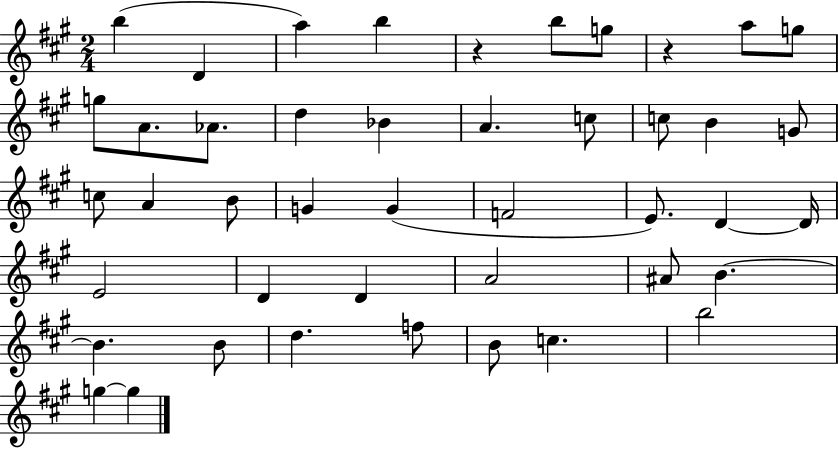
{
  \clef treble
  \numericTimeSignature
  \time 2/4
  \key a \major
  b''4( d'4 | a''4) b''4 | r4 b''8 g''8 | r4 a''8 g''8 | \break g''8 a'8. aes'8. | d''4 bes'4 | a'4. c''8 | c''8 b'4 g'8 | \break c''8 a'4 b'8 | g'4 g'4( | f'2 | e'8.) d'4~ d'16 | \break e'2 | d'4 d'4 | a'2 | ais'8 b'4.~ | \break b'4. b'8 | d''4. f''8 | b'8 c''4. | b''2 | \break g''4~ g''4 | \bar "|."
}